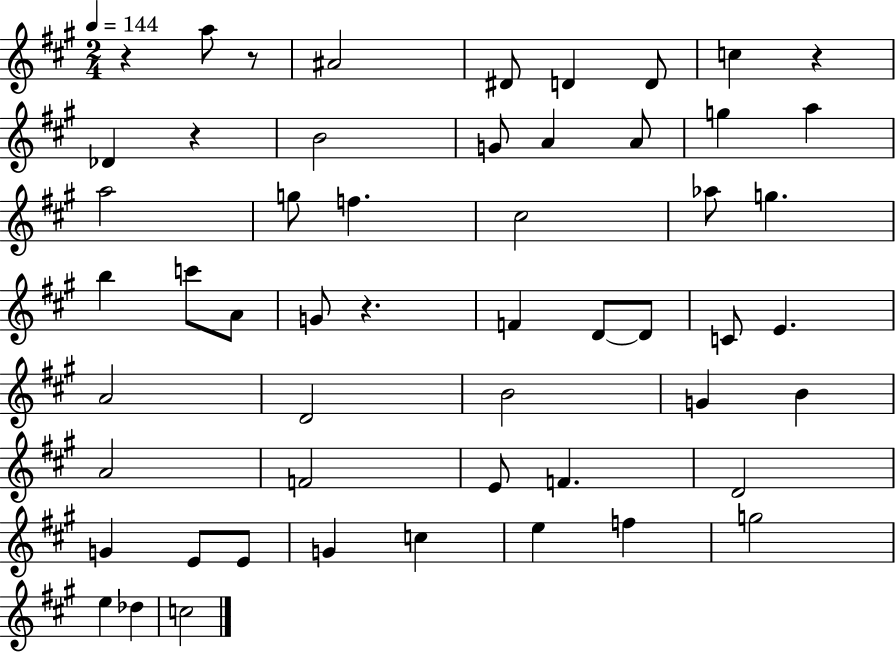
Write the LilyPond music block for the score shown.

{
  \clef treble
  \numericTimeSignature
  \time 2/4
  \key a \major
  \tempo 4 = 144
  r4 a''8 r8 | ais'2 | dis'8 d'4 d'8 | c''4 r4 | \break des'4 r4 | b'2 | g'8 a'4 a'8 | g''4 a''4 | \break a''2 | g''8 f''4. | cis''2 | aes''8 g''4. | \break b''4 c'''8 a'8 | g'8 r4. | f'4 d'8~ d'8 | c'8 e'4. | \break a'2 | d'2 | b'2 | g'4 b'4 | \break a'2 | f'2 | e'8 f'4. | d'2 | \break g'4 e'8 e'8 | g'4 c''4 | e''4 f''4 | g''2 | \break e''4 des''4 | c''2 | \bar "|."
}